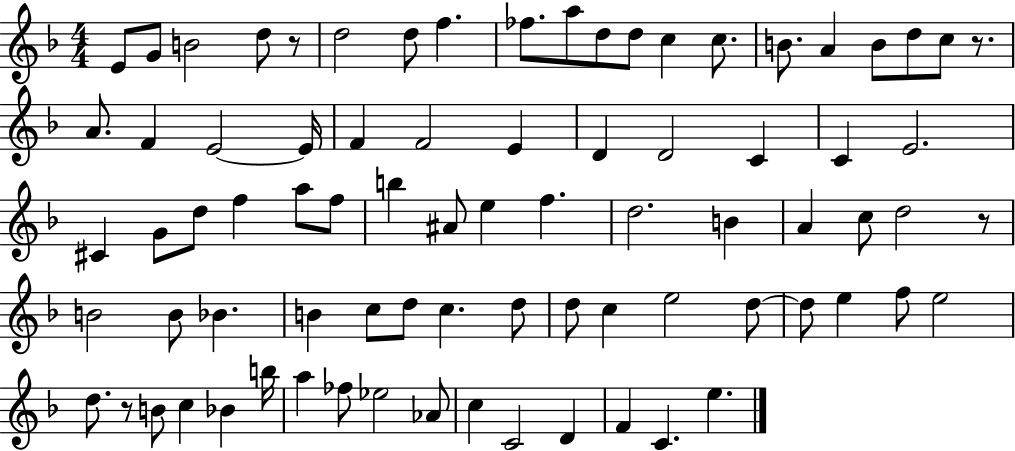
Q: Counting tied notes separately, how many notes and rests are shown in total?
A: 80